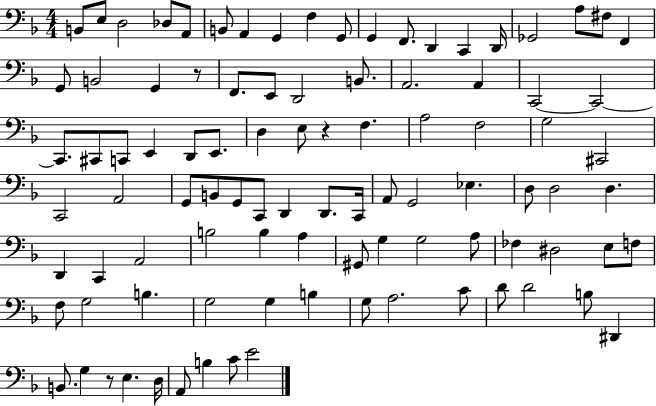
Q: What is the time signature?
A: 4/4